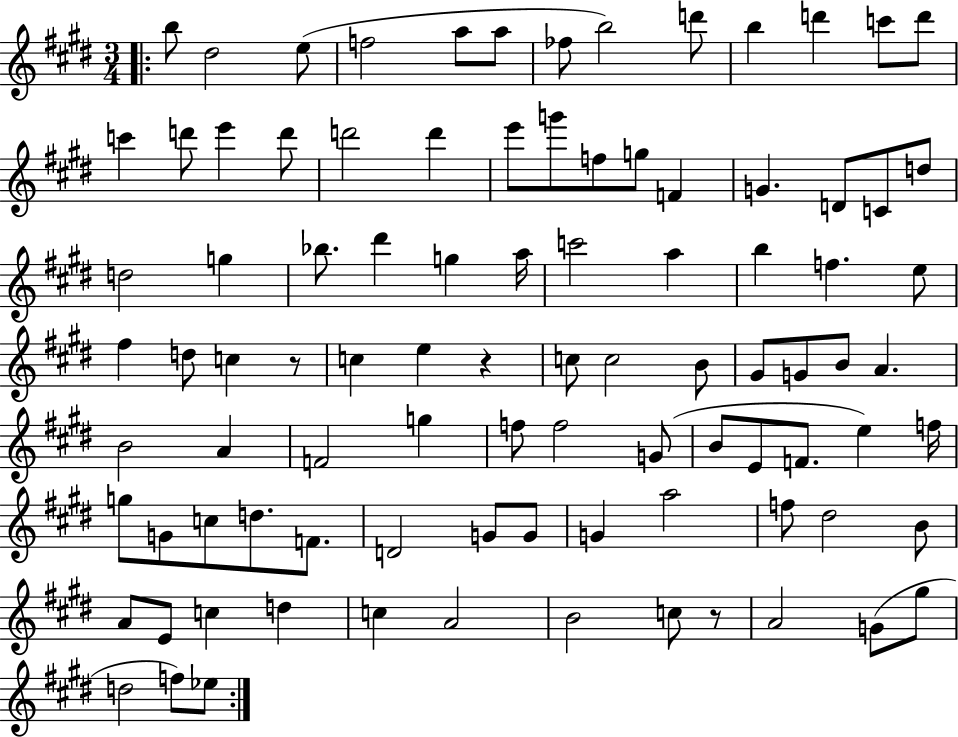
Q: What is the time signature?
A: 3/4